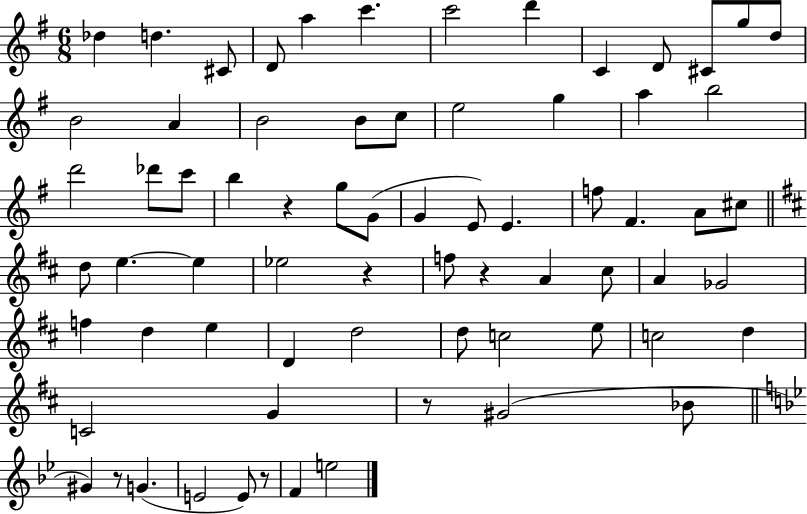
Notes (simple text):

Db5/q D5/q. C#4/e D4/e A5/q C6/q. C6/h D6/q C4/q D4/e C#4/e G5/e D5/e B4/h A4/q B4/h B4/e C5/e E5/h G5/q A5/q B5/h D6/h Db6/e C6/e B5/q R/q G5/e G4/e G4/q E4/e E4/q. F5/e F#4/q. A4/e C#5/e D5/e E5/q. E5/q Eb5/h R/q F5/e R/q A4/q C#5/e A4/q Gb4/h F5/q D5/q E5/q D4/q D5/h D5/e C5/h E5/e C5/h D5/q C4/h G4/q R/e G#4/h Bb4/e G#4/q R/e G4/q. E4/h E4/e R/e F4/q E5/h